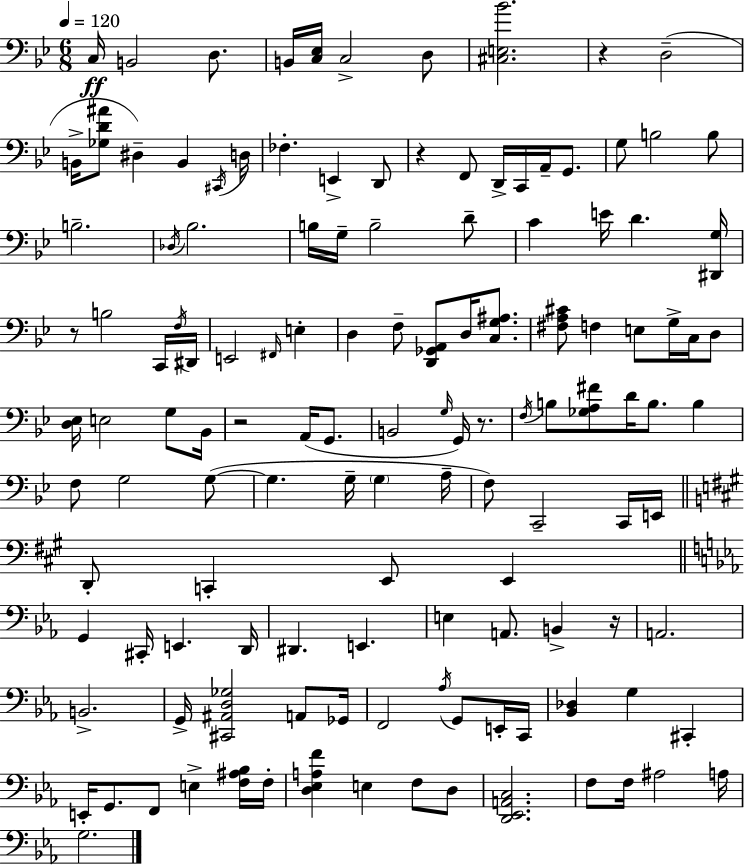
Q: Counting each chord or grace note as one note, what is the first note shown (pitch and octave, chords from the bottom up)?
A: C3